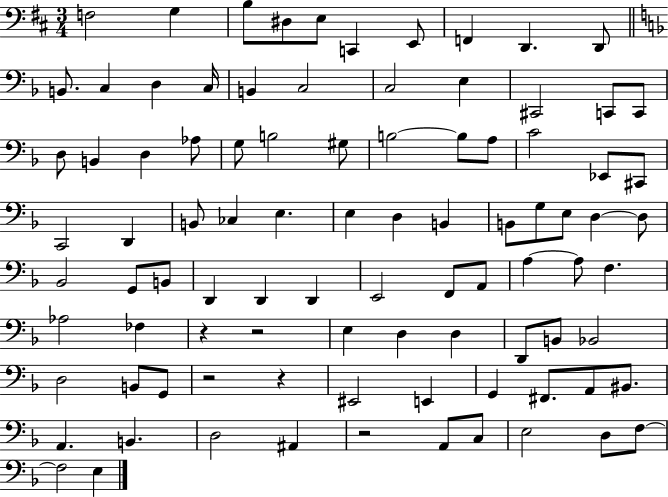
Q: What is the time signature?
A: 3/4